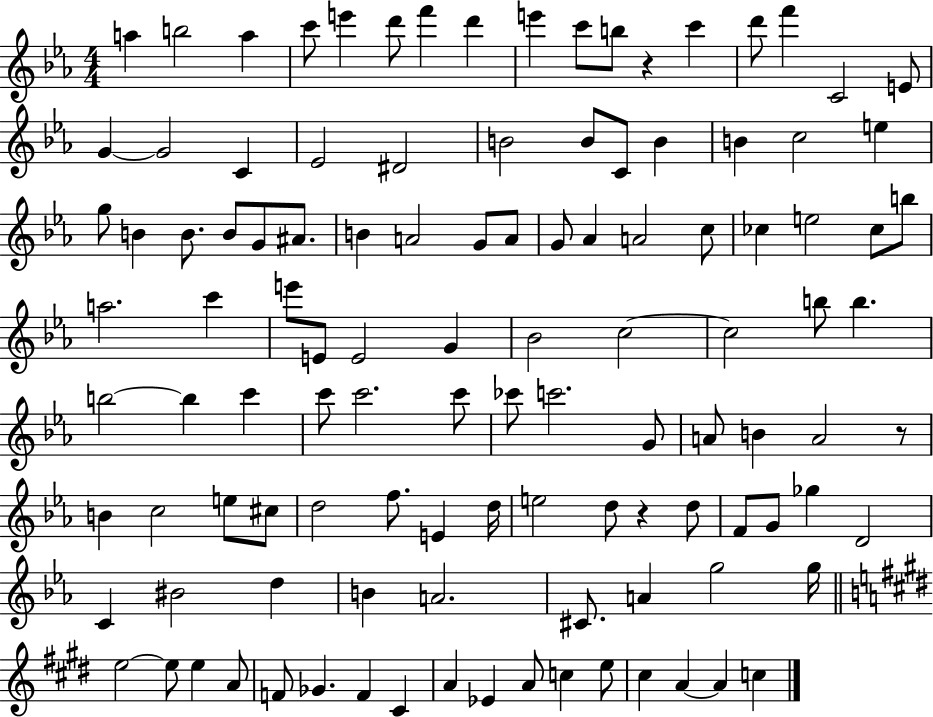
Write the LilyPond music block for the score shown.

{
  \clef treble
  \numericTimeSignature
  \time 4/4
  \key ees \major
  a''4 b''2 a''4 | c'''8 e'''4 d'''8 f'''4 d'''4 | e'''4 c'''8 b''8 r4 c'''4 | d'''8 f'''4 c'2 e'8 | \break g'4~ g'2 c'4 | ees'2 dis'2 | b'2 b'8 c'8 b'4 | b'4 c''2 e''4 | \break g''8 b'4 b'8. b'8 g'8 ais'8. | b'4 a'2 g'8 a'8 | g'8 aes'4 a'2 c''8 | ces''4 e''2 ces''8 b''8 | \break a''2. c'''4 | e'''8 e'8 e'2 g'4 | bes'2 c''2~ | c''2 b''8 b''4. | \break b''2~ b''4 c'''4 | c'''8 c'''2. c'''8 | ces'''8 c'''2. g'8 | a'8 b'4 a'2 r8 | \break b'4 c''2 e''8 cis''8 | d''2 f''8. e'4 d''16 | e''2 d''8 r4 d''8 | f'8 g'8 ges''4 d'2 | \break c'4 bis'2 d''4 | b'4 a'2. | cis'8. a'4 g''2 g''16 | \bar "||" \break \key e \major e''2~ e''8 e''4 a'8 | f'8 ges'4. f'4 cis'4 | a'4 ees'4 a'8 c''4 e''8 | cis''4 a'4~ a'4 c''4 | \break \bar "|."
}